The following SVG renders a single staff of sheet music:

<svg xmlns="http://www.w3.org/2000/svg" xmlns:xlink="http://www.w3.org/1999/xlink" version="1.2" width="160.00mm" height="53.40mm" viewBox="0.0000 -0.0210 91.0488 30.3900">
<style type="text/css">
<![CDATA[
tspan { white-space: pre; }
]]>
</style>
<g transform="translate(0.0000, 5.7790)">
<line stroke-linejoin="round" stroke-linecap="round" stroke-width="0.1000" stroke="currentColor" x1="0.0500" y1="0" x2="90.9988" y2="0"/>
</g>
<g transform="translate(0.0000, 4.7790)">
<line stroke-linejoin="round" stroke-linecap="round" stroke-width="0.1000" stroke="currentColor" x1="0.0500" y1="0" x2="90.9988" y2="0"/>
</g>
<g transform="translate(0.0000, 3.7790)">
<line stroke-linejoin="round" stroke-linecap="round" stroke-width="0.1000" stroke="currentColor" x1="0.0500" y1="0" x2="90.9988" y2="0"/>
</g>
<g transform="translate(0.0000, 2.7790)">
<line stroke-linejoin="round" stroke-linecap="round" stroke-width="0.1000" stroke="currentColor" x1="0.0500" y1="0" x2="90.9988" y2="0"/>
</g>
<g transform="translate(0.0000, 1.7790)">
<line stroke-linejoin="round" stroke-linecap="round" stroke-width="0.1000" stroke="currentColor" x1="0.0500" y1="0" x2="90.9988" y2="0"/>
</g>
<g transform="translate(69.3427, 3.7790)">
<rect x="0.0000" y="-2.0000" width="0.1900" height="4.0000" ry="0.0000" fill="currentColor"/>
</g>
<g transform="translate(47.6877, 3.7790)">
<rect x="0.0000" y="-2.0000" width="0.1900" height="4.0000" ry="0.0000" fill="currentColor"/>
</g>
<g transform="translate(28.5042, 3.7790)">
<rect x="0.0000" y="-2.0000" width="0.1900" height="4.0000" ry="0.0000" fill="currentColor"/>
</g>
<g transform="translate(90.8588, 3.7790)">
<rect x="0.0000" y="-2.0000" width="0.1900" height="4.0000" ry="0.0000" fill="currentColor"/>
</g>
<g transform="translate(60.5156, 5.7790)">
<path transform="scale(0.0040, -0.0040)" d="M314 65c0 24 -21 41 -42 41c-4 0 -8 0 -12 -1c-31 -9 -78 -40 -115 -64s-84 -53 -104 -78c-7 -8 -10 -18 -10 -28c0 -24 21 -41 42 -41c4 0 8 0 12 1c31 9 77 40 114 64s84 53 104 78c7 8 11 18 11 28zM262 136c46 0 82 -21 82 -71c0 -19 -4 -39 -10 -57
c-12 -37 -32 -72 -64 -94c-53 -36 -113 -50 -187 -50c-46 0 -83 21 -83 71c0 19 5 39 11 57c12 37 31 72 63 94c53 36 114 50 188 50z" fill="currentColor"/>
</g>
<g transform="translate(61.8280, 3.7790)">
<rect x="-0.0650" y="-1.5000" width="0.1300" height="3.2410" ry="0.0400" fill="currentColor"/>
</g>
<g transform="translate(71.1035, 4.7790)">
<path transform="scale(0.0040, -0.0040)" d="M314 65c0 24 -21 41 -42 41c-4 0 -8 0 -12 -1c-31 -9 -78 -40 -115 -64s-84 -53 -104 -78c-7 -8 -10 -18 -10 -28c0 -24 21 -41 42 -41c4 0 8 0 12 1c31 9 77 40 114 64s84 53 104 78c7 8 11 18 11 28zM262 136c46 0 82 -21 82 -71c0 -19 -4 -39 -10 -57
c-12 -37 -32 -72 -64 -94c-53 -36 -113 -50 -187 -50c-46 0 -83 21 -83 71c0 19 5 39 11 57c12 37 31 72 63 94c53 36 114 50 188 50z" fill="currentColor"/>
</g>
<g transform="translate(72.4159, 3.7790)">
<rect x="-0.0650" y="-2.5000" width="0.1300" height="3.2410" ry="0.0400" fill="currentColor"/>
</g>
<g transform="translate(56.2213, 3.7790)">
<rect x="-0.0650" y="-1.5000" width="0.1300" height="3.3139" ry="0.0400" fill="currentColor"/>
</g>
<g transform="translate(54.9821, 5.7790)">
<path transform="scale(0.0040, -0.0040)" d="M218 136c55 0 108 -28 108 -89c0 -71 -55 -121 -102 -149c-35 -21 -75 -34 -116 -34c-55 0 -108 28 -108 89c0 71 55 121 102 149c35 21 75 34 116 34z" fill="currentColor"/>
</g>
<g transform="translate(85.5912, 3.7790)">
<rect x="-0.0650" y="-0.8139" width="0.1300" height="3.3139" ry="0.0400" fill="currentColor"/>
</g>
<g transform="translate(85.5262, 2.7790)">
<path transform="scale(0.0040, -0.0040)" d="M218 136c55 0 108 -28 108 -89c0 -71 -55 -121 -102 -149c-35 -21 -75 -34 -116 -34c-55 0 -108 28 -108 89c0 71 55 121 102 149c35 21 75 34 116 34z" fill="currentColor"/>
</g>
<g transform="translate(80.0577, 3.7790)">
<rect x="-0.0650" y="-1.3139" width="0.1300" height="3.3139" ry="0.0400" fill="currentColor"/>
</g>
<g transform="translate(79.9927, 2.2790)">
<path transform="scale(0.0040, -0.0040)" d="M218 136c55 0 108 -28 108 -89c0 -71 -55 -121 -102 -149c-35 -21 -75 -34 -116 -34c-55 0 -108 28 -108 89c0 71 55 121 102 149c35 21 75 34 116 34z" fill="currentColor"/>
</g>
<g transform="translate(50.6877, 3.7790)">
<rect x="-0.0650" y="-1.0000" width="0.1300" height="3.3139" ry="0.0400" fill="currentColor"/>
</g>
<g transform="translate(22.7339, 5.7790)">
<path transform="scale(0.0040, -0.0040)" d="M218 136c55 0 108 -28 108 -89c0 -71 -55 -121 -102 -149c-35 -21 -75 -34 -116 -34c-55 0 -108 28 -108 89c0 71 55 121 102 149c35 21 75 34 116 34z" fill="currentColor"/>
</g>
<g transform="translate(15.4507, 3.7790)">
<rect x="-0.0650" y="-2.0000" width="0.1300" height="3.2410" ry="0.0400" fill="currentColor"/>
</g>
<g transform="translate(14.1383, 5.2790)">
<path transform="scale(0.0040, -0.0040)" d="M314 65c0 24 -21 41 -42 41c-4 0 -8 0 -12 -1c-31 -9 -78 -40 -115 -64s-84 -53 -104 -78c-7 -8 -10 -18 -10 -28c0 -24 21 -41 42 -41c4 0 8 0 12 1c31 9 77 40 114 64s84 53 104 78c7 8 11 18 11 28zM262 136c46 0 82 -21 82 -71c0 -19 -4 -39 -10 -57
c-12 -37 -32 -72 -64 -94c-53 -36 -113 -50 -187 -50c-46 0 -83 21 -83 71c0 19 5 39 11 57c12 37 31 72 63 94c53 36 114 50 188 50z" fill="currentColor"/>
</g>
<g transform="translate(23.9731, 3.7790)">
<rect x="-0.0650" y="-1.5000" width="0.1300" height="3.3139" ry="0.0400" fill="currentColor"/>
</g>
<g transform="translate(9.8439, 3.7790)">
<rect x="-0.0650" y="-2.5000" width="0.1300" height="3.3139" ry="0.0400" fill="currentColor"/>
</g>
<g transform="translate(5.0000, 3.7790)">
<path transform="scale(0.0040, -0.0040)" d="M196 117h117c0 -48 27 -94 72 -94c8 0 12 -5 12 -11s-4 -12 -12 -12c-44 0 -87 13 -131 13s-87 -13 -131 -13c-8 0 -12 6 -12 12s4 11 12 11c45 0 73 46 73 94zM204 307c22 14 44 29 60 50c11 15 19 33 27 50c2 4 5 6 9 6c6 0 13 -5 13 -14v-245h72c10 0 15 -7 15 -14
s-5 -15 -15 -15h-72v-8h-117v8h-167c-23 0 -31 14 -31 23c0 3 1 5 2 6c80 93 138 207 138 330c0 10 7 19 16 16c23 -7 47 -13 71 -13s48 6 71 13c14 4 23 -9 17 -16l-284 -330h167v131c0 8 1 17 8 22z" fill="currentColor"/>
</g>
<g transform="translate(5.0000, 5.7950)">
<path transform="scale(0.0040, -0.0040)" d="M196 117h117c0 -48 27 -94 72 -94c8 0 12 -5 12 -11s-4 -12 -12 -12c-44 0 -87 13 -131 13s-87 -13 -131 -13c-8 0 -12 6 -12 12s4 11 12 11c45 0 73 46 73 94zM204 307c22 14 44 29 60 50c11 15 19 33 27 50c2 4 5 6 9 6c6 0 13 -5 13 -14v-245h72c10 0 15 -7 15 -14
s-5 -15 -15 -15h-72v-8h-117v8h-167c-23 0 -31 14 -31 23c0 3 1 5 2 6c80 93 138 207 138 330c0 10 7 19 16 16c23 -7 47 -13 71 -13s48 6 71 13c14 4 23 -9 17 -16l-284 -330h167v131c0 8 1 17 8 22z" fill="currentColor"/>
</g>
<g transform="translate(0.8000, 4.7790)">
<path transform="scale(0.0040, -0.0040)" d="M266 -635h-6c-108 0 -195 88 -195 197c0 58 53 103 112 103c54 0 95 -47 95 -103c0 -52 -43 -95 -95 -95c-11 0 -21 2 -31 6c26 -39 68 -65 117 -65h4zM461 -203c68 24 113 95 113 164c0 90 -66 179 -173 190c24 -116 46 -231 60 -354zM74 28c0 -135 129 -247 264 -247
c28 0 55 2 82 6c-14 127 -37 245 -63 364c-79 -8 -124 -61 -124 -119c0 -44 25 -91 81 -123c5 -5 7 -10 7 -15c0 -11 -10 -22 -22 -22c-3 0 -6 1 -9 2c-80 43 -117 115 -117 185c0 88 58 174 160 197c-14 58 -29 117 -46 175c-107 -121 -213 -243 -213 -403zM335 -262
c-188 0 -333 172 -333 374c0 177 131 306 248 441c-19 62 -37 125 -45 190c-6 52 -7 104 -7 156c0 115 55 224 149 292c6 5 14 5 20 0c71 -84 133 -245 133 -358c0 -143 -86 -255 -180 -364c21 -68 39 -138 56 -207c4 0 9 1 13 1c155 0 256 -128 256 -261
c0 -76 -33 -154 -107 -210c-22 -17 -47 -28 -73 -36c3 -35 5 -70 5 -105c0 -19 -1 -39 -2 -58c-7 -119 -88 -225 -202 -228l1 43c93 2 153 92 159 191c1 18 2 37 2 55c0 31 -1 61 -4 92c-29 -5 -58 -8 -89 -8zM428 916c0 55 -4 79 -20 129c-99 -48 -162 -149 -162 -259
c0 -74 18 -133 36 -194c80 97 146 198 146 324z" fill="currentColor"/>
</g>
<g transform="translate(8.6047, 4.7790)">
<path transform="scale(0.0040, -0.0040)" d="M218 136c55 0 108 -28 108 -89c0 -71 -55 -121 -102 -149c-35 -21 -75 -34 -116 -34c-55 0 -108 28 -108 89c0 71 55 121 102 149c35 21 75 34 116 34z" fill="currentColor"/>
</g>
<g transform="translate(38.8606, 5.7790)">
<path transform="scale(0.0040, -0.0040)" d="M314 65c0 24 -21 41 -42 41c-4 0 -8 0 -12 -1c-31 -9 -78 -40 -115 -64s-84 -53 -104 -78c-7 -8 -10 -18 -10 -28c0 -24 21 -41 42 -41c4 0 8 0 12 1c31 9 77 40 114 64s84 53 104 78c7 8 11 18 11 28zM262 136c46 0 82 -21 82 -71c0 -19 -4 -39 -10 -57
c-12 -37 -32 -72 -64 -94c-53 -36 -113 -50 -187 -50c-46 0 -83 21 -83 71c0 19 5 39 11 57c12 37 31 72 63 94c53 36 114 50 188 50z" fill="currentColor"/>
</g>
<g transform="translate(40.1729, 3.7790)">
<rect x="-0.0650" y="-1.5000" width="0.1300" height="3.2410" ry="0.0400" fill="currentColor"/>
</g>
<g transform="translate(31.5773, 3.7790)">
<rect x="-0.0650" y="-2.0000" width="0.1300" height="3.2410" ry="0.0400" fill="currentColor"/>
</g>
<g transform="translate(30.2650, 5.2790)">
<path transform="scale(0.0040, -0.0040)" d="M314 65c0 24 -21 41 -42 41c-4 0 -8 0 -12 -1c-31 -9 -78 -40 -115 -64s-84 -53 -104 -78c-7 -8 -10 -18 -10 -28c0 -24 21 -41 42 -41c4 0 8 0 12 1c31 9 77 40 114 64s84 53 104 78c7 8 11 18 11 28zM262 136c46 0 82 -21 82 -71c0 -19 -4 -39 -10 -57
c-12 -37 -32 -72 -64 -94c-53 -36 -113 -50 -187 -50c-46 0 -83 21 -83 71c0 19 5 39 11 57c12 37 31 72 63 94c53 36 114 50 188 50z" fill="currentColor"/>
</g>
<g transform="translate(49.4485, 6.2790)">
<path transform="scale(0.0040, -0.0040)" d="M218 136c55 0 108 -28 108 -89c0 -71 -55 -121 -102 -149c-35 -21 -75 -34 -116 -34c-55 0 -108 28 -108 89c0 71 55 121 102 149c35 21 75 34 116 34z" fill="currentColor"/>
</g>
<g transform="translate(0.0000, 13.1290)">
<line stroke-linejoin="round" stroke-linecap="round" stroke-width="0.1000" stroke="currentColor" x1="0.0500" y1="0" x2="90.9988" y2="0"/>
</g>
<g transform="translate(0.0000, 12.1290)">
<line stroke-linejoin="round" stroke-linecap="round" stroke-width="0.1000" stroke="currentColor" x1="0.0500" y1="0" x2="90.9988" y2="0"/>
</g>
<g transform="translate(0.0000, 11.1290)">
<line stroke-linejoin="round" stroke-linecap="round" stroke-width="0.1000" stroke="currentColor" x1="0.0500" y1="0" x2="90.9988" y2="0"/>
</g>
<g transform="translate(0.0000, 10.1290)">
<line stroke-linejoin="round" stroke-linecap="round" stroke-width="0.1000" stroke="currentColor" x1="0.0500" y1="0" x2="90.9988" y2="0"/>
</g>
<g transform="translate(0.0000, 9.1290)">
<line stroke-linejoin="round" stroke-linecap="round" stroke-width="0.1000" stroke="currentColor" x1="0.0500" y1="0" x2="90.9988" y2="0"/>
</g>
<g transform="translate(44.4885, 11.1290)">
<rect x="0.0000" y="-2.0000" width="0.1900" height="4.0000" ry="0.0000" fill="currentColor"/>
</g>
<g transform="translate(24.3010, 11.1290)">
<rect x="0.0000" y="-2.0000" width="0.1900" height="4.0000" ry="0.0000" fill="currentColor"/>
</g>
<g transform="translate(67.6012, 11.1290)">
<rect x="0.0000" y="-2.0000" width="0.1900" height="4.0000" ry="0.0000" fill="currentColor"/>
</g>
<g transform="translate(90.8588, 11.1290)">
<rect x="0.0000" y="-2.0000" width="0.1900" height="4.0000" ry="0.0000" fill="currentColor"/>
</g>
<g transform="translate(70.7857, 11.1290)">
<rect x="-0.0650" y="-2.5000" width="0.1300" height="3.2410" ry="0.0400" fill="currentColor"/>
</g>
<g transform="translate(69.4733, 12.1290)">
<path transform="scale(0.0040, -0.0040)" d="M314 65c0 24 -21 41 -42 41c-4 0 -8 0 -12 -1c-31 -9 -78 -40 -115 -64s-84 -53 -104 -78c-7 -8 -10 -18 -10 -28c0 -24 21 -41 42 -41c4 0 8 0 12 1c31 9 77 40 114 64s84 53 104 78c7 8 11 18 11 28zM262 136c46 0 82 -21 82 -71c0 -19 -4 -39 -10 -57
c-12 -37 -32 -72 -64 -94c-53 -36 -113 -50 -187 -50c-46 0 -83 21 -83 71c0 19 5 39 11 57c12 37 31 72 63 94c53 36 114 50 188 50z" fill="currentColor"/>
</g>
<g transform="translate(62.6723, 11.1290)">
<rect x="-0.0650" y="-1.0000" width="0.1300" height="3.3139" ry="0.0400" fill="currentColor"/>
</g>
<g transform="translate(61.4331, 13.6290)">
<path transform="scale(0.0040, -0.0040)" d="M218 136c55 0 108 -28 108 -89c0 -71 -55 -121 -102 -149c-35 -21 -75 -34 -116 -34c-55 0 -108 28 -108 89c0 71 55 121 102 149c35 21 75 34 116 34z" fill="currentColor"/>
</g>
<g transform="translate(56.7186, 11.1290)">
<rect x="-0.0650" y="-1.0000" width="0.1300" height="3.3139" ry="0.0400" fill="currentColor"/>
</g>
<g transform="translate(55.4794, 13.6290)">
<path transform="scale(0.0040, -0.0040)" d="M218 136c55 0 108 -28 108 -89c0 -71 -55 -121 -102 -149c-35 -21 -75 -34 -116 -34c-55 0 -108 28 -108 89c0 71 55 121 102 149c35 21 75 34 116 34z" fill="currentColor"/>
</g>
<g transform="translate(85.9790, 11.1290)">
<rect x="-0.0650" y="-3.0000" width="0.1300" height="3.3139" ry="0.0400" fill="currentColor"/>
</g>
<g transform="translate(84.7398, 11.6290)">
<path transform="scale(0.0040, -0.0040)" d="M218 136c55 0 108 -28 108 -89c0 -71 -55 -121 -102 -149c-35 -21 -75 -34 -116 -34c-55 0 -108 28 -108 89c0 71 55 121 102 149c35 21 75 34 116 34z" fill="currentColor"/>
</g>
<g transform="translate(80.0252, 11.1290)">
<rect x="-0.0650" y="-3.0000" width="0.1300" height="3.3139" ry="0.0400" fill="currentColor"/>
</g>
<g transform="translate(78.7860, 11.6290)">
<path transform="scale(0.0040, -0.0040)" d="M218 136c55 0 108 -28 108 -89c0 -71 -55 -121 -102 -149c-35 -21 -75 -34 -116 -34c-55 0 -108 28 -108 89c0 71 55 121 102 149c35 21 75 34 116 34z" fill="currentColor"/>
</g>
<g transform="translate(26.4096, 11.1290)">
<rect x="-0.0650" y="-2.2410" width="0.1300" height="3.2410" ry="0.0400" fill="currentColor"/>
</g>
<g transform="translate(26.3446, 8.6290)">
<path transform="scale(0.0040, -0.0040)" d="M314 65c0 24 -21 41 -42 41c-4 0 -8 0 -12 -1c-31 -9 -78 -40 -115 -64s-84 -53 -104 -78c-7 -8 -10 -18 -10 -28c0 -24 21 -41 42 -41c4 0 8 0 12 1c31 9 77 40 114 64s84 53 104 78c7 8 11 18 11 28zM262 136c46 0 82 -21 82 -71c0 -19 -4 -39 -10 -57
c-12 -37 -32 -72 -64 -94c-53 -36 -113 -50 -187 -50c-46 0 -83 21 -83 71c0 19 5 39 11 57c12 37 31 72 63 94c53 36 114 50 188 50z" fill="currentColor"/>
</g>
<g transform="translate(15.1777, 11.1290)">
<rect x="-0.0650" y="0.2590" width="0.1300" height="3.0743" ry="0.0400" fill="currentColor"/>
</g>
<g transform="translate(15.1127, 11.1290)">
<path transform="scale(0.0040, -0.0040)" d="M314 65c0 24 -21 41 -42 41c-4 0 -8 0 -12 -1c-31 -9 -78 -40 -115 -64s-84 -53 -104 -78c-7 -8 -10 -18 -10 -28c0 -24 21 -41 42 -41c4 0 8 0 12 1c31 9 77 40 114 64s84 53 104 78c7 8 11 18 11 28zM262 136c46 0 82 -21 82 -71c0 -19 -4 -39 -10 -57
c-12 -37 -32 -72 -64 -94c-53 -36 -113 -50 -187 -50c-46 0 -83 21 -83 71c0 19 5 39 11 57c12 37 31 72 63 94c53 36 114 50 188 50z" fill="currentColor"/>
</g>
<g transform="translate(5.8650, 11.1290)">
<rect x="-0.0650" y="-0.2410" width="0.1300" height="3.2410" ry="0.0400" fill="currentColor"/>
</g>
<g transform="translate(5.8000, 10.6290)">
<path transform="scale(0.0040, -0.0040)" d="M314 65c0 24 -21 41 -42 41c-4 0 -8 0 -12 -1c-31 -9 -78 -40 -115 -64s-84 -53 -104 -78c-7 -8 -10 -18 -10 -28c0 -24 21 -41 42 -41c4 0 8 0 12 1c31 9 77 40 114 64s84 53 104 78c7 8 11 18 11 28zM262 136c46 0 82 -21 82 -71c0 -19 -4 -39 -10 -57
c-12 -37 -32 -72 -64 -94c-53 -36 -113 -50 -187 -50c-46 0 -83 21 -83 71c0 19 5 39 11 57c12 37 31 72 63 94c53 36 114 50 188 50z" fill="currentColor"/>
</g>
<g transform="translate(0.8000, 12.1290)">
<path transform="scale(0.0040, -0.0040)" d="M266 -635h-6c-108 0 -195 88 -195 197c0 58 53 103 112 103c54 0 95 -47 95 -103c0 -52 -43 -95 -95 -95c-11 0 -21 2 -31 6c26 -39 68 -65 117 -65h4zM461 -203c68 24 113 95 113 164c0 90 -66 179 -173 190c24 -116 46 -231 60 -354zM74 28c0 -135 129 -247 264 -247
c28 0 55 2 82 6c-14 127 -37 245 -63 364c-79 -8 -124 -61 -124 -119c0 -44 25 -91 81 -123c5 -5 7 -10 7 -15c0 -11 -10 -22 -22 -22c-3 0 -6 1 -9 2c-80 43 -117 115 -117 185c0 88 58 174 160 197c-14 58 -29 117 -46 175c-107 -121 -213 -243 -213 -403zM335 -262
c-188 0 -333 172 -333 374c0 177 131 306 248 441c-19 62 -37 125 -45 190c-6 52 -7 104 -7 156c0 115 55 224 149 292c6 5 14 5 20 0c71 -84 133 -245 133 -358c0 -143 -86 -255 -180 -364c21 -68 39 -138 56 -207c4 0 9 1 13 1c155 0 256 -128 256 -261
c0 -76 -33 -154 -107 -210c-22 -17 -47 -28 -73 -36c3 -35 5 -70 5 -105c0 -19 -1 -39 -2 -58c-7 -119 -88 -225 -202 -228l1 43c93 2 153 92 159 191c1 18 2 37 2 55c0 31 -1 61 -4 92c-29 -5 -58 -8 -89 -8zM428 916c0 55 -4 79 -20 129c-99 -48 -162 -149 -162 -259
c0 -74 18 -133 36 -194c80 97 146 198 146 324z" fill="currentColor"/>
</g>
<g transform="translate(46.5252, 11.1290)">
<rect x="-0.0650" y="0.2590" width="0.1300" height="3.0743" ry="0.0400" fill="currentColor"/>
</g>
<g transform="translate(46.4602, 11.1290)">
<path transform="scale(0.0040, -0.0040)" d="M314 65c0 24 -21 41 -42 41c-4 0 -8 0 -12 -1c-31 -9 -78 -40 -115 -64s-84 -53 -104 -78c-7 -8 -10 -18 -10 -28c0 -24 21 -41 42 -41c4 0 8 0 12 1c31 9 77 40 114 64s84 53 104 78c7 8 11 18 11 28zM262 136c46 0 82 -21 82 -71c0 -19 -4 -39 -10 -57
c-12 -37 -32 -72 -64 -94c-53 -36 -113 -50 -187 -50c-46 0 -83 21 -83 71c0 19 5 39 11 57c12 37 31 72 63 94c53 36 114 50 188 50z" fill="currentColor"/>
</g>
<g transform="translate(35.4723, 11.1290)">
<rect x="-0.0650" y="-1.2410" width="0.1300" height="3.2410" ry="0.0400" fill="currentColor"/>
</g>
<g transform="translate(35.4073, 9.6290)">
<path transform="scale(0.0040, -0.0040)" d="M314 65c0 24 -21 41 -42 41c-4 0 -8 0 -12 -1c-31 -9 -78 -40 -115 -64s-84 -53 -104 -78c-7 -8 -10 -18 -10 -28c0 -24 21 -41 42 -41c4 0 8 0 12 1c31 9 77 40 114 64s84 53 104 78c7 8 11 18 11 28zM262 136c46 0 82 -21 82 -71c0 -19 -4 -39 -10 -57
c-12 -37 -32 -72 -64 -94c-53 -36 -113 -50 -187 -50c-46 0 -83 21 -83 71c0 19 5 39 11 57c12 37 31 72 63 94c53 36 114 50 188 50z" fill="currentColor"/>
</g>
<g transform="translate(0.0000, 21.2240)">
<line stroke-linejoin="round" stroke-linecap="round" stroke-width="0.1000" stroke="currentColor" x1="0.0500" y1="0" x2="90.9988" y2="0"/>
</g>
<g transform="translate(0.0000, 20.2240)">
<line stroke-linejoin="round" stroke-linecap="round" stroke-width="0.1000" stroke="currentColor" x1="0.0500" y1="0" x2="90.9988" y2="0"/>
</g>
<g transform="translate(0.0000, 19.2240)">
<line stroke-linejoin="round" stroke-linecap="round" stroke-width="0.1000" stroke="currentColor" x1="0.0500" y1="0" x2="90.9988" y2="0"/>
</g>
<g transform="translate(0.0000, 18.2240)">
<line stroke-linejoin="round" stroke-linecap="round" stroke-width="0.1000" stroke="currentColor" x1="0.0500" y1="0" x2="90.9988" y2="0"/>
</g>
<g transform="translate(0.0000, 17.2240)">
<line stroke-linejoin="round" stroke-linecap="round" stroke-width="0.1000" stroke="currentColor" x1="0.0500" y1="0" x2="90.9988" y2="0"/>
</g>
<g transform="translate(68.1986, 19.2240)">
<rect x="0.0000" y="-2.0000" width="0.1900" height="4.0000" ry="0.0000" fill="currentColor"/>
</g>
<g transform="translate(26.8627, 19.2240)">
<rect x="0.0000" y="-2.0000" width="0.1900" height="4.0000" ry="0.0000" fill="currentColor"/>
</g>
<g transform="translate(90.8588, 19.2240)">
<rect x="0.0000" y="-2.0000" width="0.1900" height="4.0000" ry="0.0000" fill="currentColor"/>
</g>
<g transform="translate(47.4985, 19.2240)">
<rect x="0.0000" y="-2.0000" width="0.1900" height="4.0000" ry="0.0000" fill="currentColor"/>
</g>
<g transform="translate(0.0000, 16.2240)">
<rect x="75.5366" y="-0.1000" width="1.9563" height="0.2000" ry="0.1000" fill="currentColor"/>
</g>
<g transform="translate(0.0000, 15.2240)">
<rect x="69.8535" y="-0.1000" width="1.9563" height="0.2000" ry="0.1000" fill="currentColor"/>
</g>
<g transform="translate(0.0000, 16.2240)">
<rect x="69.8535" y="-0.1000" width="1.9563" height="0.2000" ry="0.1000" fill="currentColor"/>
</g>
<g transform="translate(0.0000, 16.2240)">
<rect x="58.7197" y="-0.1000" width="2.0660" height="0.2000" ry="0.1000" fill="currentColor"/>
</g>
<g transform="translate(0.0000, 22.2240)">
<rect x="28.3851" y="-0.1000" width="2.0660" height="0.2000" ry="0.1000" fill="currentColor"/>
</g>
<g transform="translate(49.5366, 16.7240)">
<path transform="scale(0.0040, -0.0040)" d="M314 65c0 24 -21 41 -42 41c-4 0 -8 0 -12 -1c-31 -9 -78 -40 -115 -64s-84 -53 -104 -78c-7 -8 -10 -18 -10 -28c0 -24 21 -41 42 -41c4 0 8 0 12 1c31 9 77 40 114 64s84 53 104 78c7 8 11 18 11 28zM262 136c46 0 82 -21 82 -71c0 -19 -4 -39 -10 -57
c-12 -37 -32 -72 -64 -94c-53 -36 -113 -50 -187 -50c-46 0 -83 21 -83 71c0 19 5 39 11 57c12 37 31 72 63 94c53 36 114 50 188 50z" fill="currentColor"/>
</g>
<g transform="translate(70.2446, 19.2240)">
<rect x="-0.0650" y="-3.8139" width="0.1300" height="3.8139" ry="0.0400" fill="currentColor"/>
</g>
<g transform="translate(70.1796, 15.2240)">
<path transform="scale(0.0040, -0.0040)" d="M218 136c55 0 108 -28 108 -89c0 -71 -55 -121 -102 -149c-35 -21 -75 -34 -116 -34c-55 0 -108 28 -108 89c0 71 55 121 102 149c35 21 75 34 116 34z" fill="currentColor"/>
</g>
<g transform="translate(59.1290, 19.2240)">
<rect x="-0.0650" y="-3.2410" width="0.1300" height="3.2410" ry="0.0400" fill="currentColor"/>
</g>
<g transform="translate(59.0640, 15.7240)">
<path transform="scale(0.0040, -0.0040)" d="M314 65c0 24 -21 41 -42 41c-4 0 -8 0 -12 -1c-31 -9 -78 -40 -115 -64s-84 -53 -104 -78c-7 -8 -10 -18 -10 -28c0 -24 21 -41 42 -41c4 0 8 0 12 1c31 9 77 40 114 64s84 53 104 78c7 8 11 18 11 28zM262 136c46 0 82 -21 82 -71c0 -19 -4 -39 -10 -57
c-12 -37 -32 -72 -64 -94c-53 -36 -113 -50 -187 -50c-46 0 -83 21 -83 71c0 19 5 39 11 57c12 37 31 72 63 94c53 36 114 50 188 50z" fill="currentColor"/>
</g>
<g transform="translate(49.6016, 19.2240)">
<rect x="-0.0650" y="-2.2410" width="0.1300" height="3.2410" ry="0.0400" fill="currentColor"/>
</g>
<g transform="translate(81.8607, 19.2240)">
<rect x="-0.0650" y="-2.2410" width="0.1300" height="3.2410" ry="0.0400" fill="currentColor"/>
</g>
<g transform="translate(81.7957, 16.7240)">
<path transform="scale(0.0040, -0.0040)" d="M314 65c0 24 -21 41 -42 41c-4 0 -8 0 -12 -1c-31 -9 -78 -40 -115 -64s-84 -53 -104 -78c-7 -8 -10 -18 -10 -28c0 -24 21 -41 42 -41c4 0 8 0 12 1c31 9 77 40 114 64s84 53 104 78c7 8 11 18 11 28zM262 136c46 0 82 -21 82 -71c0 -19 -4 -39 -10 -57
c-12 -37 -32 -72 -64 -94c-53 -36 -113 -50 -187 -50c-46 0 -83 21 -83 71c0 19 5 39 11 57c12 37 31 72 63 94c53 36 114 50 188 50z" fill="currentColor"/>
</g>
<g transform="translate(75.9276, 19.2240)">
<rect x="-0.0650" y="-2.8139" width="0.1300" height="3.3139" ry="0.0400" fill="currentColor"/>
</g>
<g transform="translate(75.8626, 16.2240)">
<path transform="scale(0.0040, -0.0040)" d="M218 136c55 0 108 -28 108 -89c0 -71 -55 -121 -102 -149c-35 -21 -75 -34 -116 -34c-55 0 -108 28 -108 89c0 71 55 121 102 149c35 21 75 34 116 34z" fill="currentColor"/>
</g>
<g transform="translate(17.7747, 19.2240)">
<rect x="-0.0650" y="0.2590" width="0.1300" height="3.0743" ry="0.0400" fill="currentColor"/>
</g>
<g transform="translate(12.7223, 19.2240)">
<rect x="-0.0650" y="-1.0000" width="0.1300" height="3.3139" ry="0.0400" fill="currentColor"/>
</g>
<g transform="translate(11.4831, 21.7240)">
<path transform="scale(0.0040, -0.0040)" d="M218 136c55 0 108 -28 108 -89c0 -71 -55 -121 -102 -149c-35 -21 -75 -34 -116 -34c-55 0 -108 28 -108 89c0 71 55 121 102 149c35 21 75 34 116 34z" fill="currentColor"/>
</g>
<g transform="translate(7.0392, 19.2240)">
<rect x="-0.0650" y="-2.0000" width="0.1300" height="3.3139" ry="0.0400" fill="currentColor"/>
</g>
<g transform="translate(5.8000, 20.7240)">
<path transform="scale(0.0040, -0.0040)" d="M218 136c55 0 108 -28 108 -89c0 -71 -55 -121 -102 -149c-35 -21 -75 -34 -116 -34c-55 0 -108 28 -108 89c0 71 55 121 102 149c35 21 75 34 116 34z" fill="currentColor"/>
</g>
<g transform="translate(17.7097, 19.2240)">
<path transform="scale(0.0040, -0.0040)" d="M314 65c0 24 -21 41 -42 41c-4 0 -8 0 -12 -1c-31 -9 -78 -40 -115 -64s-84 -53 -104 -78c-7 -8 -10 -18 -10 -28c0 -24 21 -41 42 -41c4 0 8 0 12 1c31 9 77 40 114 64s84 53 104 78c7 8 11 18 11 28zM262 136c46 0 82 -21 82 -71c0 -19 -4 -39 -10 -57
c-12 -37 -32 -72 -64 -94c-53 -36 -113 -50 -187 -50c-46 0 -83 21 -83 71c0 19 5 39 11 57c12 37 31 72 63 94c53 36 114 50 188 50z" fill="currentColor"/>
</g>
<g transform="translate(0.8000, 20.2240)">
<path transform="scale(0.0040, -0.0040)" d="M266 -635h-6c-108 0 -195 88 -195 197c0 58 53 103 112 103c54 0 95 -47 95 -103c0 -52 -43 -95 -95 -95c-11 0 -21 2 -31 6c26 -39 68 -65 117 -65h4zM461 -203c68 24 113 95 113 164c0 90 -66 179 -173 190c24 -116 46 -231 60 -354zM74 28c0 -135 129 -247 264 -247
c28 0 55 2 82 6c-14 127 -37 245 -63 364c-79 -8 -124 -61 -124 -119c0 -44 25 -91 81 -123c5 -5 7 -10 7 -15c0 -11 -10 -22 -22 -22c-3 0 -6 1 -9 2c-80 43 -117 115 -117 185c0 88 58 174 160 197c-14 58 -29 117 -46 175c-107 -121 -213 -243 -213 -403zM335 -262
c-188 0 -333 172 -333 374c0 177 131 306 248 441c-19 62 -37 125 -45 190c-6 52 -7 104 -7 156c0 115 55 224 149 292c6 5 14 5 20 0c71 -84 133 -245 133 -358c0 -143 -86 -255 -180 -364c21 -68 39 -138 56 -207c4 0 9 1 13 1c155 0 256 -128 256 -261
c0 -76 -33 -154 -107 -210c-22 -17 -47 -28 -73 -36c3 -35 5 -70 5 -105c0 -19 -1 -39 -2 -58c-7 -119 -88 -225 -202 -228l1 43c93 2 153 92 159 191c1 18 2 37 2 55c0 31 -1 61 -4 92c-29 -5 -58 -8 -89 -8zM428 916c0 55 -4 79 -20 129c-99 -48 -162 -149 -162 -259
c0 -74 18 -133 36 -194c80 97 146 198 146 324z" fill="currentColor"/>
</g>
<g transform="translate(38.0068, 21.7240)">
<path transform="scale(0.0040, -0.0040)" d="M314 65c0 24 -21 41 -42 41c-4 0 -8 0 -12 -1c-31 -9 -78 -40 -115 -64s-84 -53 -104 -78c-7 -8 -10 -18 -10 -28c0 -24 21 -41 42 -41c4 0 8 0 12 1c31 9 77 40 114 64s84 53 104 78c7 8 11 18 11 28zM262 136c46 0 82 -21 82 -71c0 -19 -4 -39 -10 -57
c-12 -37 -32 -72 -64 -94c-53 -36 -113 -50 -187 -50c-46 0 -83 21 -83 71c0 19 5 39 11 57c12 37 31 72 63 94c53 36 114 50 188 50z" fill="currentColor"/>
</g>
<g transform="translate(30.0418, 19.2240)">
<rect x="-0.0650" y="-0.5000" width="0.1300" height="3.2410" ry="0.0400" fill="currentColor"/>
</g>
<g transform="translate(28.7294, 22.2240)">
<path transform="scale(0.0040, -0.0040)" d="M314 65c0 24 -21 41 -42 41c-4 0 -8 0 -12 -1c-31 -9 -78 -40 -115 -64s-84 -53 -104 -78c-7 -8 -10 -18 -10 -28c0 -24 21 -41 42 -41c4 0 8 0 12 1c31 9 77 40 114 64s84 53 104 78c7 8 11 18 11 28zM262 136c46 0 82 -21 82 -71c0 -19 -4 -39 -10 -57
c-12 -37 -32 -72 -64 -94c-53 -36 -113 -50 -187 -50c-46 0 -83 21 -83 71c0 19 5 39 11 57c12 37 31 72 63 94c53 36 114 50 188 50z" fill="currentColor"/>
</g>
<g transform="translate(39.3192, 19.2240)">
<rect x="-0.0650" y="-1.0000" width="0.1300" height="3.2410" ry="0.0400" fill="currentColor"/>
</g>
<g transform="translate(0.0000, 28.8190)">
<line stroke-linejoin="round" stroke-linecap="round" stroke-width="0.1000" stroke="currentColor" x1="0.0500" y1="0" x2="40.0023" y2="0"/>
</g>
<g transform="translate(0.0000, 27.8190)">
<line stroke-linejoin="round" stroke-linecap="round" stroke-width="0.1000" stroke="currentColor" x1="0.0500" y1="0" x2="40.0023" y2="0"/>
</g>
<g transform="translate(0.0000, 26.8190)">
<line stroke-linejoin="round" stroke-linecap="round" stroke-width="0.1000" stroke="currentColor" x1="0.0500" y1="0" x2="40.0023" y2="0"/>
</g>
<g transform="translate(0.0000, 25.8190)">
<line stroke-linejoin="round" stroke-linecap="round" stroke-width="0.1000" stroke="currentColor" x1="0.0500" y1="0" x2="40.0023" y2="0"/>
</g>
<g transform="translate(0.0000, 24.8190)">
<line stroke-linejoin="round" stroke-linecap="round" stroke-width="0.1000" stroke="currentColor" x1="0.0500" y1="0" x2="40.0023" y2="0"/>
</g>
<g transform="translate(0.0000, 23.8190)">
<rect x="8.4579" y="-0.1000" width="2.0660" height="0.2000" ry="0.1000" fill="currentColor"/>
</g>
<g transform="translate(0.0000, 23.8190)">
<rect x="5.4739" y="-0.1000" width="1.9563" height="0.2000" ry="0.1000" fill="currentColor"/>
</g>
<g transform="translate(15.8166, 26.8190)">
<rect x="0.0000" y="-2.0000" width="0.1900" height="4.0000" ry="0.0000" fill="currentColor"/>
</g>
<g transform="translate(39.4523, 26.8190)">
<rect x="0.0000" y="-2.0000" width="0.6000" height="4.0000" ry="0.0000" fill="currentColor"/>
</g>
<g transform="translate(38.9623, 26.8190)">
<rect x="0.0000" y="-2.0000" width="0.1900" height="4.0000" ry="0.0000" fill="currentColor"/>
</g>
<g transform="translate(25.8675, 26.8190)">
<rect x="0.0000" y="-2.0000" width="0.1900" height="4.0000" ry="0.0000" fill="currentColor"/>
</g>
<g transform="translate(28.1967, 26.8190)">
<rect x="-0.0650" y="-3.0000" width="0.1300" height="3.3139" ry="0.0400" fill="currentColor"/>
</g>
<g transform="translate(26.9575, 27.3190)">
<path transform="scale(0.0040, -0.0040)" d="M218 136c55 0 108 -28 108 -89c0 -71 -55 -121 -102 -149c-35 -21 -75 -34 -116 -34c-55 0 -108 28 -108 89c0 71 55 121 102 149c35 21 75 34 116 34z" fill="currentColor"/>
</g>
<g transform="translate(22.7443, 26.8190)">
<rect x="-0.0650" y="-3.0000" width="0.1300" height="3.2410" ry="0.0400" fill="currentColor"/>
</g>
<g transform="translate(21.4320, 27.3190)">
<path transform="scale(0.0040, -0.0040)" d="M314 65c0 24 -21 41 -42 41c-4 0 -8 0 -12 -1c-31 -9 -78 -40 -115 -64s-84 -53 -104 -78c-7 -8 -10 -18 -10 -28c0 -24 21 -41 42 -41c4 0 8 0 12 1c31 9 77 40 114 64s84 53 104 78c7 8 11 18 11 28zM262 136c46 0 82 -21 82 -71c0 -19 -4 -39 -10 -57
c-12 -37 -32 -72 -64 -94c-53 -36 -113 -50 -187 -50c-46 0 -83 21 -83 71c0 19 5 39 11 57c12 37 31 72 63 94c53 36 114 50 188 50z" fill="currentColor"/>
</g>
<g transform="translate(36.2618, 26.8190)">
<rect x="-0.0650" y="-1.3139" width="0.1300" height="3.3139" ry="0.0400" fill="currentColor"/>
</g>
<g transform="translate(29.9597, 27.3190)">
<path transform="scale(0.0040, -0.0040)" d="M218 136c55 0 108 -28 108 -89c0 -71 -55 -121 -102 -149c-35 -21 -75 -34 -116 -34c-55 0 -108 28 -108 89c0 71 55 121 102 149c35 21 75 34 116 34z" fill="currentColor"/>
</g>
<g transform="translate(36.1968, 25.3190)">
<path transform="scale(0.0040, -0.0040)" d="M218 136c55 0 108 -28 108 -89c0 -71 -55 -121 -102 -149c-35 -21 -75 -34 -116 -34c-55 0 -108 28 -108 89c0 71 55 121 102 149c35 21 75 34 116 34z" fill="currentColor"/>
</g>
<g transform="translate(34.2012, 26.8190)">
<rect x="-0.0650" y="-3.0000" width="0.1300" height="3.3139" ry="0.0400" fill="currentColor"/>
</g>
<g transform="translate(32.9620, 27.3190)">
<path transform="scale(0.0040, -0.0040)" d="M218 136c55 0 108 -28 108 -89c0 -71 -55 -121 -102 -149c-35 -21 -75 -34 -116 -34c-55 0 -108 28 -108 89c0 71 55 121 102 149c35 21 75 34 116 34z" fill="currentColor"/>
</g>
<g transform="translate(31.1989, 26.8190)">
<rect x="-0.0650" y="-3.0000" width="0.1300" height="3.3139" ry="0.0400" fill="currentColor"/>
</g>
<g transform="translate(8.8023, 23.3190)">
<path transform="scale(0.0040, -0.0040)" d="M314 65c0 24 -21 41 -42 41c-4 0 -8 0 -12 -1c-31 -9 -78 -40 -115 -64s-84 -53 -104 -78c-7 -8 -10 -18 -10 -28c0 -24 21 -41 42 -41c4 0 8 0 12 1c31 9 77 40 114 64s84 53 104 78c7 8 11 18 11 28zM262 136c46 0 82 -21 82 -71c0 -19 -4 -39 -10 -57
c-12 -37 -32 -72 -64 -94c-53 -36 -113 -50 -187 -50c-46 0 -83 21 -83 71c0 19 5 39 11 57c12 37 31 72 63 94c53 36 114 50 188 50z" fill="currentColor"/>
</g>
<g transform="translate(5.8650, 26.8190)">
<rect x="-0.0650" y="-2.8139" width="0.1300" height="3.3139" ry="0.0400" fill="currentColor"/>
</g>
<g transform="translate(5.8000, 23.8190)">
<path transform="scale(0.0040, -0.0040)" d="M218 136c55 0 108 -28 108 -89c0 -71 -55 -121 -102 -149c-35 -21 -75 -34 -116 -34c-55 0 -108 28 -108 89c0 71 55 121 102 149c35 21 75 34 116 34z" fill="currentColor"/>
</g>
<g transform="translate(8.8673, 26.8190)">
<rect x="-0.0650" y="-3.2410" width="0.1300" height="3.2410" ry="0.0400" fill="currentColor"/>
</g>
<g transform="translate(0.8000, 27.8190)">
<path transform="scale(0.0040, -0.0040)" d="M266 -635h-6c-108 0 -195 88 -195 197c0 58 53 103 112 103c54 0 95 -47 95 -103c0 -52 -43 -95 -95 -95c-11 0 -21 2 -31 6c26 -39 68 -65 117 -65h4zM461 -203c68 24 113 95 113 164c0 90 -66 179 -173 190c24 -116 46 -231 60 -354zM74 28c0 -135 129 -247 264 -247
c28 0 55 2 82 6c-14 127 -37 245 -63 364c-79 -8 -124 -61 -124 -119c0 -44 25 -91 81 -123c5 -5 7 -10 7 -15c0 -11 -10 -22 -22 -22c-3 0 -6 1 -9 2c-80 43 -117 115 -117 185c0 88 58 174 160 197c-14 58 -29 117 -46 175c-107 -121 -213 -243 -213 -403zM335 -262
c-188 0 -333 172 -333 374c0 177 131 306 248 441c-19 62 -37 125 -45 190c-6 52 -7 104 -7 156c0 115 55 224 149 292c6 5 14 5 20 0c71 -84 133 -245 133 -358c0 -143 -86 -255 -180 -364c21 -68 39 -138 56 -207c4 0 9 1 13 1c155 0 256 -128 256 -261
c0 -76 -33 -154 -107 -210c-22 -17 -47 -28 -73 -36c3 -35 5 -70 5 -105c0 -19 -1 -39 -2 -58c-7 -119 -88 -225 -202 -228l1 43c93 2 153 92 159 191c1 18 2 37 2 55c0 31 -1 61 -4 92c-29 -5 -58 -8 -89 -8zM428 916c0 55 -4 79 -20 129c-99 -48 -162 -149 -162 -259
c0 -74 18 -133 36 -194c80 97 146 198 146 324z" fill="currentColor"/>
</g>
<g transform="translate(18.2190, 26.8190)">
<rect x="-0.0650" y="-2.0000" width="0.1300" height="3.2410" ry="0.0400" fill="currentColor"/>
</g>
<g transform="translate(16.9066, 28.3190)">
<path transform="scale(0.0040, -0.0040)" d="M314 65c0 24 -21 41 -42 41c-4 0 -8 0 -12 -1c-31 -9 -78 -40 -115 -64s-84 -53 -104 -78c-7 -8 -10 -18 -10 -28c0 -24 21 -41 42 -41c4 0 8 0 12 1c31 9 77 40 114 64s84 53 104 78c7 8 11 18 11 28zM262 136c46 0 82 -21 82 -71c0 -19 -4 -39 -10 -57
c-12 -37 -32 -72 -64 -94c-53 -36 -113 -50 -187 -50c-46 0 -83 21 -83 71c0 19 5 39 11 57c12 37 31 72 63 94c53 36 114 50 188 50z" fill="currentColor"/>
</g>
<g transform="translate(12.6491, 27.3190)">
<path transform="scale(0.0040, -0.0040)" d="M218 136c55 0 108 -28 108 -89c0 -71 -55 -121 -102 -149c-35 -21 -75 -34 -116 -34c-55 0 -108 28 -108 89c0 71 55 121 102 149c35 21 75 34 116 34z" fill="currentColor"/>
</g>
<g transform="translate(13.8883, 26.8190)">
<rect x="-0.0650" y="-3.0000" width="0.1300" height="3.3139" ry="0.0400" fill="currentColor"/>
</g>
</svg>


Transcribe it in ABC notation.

X:1
T:
M:4/4
L:1/8
K:C
G2 F4 E2 | F4 E4 | D2 E2 E4 | G4 e2 d2 |
c4 B4 | g4 e4 | B4 D2 D2 | G4 A2 A2 |
F2 D2 B4 | C4 D4 | g4 b4 | c'2 a2 g4 |
a2 b4 A2 | F4 A4 | A2 A2 A2 e2 |]